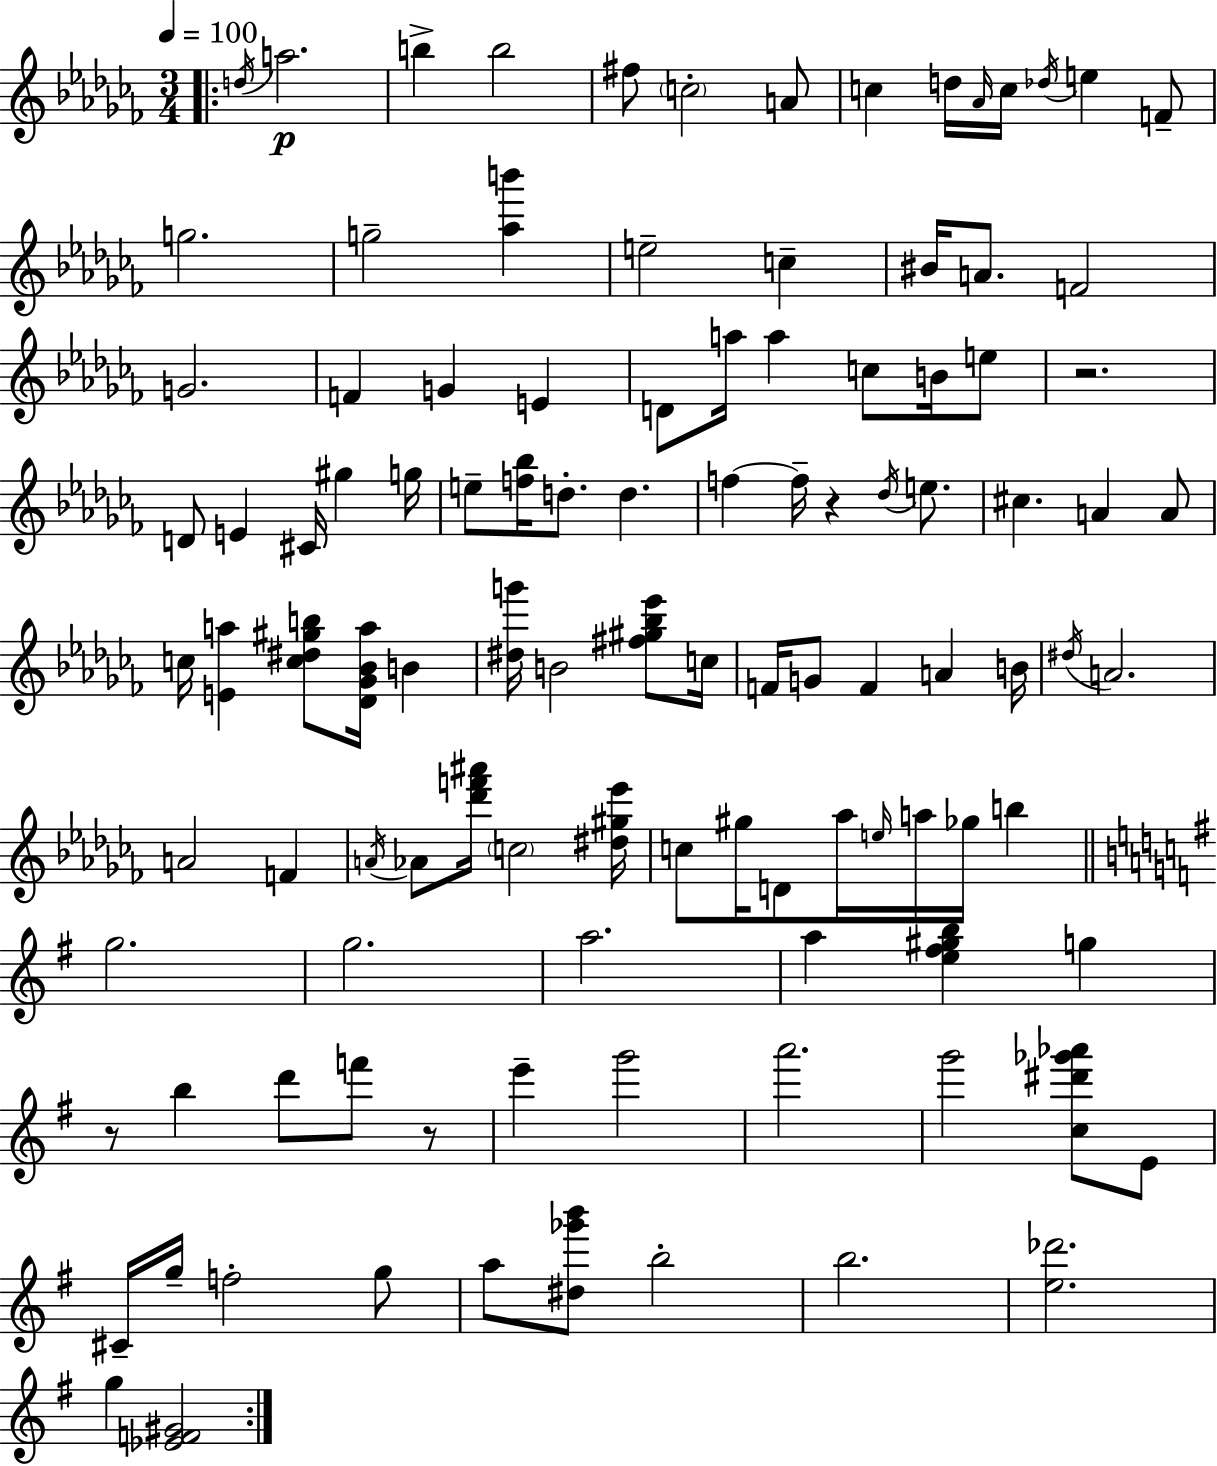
{D5/s} A5/h. B5/q B5/h F#5/e C5/h A4/e C5/q D5/s {Ab4/s} C5/s {Db5/s} E5/q F4/e G5/h. G5/h [Ab5,B6]/q E5/h C5/q B#4/s A4/e. F4/h G4/h. F4/q G4/q E4/q D4/e A5/s A5/q C5/e B4/s E5/e R/h. D4/e E4/q C#4/s G#5/q G5/s E5/e [F5,Bb5]/s D5/e. D5/q. F5/q F5/s R/q {Db5/s} E5/e. C#5/q. A4/q A4/e C5/s [E4,A5]/q [C5,D#5,G#5,B5]/e [Db4,Gb4,Bb4,A5]/s B4/q [D#5,G6]/s B4/h [F#5,G#5,Bb5,Eb6]/e C5/s F4/s G4/e F4/q A4/q B4/s {D#5/s} A4/h. A4/h F4/q {A4/s} Ab4/e [Db6,F6,A#6]/s C5/h [D#5,G#5,Eb6]/s C5/e G#5/s D4/e Ab5/s {E5/s} A5/s Gb5/s B5/q G5/h. G5/h. A5/h. A5/q [E5,F#5,G#5,B5]/q G5/q R/e B5/q D6/e F6/e R/e E6/q G6/h A6/h. G6/h [C5,D#6,Gb6,Ab6]/e E4/e C#4/s G5/s F5/h G5/e A5/e [D#5,Gb6,B6]/e B5/h B5/h. [E5,Db6]/h. G5/q [Eb4,F4,G#4]/h